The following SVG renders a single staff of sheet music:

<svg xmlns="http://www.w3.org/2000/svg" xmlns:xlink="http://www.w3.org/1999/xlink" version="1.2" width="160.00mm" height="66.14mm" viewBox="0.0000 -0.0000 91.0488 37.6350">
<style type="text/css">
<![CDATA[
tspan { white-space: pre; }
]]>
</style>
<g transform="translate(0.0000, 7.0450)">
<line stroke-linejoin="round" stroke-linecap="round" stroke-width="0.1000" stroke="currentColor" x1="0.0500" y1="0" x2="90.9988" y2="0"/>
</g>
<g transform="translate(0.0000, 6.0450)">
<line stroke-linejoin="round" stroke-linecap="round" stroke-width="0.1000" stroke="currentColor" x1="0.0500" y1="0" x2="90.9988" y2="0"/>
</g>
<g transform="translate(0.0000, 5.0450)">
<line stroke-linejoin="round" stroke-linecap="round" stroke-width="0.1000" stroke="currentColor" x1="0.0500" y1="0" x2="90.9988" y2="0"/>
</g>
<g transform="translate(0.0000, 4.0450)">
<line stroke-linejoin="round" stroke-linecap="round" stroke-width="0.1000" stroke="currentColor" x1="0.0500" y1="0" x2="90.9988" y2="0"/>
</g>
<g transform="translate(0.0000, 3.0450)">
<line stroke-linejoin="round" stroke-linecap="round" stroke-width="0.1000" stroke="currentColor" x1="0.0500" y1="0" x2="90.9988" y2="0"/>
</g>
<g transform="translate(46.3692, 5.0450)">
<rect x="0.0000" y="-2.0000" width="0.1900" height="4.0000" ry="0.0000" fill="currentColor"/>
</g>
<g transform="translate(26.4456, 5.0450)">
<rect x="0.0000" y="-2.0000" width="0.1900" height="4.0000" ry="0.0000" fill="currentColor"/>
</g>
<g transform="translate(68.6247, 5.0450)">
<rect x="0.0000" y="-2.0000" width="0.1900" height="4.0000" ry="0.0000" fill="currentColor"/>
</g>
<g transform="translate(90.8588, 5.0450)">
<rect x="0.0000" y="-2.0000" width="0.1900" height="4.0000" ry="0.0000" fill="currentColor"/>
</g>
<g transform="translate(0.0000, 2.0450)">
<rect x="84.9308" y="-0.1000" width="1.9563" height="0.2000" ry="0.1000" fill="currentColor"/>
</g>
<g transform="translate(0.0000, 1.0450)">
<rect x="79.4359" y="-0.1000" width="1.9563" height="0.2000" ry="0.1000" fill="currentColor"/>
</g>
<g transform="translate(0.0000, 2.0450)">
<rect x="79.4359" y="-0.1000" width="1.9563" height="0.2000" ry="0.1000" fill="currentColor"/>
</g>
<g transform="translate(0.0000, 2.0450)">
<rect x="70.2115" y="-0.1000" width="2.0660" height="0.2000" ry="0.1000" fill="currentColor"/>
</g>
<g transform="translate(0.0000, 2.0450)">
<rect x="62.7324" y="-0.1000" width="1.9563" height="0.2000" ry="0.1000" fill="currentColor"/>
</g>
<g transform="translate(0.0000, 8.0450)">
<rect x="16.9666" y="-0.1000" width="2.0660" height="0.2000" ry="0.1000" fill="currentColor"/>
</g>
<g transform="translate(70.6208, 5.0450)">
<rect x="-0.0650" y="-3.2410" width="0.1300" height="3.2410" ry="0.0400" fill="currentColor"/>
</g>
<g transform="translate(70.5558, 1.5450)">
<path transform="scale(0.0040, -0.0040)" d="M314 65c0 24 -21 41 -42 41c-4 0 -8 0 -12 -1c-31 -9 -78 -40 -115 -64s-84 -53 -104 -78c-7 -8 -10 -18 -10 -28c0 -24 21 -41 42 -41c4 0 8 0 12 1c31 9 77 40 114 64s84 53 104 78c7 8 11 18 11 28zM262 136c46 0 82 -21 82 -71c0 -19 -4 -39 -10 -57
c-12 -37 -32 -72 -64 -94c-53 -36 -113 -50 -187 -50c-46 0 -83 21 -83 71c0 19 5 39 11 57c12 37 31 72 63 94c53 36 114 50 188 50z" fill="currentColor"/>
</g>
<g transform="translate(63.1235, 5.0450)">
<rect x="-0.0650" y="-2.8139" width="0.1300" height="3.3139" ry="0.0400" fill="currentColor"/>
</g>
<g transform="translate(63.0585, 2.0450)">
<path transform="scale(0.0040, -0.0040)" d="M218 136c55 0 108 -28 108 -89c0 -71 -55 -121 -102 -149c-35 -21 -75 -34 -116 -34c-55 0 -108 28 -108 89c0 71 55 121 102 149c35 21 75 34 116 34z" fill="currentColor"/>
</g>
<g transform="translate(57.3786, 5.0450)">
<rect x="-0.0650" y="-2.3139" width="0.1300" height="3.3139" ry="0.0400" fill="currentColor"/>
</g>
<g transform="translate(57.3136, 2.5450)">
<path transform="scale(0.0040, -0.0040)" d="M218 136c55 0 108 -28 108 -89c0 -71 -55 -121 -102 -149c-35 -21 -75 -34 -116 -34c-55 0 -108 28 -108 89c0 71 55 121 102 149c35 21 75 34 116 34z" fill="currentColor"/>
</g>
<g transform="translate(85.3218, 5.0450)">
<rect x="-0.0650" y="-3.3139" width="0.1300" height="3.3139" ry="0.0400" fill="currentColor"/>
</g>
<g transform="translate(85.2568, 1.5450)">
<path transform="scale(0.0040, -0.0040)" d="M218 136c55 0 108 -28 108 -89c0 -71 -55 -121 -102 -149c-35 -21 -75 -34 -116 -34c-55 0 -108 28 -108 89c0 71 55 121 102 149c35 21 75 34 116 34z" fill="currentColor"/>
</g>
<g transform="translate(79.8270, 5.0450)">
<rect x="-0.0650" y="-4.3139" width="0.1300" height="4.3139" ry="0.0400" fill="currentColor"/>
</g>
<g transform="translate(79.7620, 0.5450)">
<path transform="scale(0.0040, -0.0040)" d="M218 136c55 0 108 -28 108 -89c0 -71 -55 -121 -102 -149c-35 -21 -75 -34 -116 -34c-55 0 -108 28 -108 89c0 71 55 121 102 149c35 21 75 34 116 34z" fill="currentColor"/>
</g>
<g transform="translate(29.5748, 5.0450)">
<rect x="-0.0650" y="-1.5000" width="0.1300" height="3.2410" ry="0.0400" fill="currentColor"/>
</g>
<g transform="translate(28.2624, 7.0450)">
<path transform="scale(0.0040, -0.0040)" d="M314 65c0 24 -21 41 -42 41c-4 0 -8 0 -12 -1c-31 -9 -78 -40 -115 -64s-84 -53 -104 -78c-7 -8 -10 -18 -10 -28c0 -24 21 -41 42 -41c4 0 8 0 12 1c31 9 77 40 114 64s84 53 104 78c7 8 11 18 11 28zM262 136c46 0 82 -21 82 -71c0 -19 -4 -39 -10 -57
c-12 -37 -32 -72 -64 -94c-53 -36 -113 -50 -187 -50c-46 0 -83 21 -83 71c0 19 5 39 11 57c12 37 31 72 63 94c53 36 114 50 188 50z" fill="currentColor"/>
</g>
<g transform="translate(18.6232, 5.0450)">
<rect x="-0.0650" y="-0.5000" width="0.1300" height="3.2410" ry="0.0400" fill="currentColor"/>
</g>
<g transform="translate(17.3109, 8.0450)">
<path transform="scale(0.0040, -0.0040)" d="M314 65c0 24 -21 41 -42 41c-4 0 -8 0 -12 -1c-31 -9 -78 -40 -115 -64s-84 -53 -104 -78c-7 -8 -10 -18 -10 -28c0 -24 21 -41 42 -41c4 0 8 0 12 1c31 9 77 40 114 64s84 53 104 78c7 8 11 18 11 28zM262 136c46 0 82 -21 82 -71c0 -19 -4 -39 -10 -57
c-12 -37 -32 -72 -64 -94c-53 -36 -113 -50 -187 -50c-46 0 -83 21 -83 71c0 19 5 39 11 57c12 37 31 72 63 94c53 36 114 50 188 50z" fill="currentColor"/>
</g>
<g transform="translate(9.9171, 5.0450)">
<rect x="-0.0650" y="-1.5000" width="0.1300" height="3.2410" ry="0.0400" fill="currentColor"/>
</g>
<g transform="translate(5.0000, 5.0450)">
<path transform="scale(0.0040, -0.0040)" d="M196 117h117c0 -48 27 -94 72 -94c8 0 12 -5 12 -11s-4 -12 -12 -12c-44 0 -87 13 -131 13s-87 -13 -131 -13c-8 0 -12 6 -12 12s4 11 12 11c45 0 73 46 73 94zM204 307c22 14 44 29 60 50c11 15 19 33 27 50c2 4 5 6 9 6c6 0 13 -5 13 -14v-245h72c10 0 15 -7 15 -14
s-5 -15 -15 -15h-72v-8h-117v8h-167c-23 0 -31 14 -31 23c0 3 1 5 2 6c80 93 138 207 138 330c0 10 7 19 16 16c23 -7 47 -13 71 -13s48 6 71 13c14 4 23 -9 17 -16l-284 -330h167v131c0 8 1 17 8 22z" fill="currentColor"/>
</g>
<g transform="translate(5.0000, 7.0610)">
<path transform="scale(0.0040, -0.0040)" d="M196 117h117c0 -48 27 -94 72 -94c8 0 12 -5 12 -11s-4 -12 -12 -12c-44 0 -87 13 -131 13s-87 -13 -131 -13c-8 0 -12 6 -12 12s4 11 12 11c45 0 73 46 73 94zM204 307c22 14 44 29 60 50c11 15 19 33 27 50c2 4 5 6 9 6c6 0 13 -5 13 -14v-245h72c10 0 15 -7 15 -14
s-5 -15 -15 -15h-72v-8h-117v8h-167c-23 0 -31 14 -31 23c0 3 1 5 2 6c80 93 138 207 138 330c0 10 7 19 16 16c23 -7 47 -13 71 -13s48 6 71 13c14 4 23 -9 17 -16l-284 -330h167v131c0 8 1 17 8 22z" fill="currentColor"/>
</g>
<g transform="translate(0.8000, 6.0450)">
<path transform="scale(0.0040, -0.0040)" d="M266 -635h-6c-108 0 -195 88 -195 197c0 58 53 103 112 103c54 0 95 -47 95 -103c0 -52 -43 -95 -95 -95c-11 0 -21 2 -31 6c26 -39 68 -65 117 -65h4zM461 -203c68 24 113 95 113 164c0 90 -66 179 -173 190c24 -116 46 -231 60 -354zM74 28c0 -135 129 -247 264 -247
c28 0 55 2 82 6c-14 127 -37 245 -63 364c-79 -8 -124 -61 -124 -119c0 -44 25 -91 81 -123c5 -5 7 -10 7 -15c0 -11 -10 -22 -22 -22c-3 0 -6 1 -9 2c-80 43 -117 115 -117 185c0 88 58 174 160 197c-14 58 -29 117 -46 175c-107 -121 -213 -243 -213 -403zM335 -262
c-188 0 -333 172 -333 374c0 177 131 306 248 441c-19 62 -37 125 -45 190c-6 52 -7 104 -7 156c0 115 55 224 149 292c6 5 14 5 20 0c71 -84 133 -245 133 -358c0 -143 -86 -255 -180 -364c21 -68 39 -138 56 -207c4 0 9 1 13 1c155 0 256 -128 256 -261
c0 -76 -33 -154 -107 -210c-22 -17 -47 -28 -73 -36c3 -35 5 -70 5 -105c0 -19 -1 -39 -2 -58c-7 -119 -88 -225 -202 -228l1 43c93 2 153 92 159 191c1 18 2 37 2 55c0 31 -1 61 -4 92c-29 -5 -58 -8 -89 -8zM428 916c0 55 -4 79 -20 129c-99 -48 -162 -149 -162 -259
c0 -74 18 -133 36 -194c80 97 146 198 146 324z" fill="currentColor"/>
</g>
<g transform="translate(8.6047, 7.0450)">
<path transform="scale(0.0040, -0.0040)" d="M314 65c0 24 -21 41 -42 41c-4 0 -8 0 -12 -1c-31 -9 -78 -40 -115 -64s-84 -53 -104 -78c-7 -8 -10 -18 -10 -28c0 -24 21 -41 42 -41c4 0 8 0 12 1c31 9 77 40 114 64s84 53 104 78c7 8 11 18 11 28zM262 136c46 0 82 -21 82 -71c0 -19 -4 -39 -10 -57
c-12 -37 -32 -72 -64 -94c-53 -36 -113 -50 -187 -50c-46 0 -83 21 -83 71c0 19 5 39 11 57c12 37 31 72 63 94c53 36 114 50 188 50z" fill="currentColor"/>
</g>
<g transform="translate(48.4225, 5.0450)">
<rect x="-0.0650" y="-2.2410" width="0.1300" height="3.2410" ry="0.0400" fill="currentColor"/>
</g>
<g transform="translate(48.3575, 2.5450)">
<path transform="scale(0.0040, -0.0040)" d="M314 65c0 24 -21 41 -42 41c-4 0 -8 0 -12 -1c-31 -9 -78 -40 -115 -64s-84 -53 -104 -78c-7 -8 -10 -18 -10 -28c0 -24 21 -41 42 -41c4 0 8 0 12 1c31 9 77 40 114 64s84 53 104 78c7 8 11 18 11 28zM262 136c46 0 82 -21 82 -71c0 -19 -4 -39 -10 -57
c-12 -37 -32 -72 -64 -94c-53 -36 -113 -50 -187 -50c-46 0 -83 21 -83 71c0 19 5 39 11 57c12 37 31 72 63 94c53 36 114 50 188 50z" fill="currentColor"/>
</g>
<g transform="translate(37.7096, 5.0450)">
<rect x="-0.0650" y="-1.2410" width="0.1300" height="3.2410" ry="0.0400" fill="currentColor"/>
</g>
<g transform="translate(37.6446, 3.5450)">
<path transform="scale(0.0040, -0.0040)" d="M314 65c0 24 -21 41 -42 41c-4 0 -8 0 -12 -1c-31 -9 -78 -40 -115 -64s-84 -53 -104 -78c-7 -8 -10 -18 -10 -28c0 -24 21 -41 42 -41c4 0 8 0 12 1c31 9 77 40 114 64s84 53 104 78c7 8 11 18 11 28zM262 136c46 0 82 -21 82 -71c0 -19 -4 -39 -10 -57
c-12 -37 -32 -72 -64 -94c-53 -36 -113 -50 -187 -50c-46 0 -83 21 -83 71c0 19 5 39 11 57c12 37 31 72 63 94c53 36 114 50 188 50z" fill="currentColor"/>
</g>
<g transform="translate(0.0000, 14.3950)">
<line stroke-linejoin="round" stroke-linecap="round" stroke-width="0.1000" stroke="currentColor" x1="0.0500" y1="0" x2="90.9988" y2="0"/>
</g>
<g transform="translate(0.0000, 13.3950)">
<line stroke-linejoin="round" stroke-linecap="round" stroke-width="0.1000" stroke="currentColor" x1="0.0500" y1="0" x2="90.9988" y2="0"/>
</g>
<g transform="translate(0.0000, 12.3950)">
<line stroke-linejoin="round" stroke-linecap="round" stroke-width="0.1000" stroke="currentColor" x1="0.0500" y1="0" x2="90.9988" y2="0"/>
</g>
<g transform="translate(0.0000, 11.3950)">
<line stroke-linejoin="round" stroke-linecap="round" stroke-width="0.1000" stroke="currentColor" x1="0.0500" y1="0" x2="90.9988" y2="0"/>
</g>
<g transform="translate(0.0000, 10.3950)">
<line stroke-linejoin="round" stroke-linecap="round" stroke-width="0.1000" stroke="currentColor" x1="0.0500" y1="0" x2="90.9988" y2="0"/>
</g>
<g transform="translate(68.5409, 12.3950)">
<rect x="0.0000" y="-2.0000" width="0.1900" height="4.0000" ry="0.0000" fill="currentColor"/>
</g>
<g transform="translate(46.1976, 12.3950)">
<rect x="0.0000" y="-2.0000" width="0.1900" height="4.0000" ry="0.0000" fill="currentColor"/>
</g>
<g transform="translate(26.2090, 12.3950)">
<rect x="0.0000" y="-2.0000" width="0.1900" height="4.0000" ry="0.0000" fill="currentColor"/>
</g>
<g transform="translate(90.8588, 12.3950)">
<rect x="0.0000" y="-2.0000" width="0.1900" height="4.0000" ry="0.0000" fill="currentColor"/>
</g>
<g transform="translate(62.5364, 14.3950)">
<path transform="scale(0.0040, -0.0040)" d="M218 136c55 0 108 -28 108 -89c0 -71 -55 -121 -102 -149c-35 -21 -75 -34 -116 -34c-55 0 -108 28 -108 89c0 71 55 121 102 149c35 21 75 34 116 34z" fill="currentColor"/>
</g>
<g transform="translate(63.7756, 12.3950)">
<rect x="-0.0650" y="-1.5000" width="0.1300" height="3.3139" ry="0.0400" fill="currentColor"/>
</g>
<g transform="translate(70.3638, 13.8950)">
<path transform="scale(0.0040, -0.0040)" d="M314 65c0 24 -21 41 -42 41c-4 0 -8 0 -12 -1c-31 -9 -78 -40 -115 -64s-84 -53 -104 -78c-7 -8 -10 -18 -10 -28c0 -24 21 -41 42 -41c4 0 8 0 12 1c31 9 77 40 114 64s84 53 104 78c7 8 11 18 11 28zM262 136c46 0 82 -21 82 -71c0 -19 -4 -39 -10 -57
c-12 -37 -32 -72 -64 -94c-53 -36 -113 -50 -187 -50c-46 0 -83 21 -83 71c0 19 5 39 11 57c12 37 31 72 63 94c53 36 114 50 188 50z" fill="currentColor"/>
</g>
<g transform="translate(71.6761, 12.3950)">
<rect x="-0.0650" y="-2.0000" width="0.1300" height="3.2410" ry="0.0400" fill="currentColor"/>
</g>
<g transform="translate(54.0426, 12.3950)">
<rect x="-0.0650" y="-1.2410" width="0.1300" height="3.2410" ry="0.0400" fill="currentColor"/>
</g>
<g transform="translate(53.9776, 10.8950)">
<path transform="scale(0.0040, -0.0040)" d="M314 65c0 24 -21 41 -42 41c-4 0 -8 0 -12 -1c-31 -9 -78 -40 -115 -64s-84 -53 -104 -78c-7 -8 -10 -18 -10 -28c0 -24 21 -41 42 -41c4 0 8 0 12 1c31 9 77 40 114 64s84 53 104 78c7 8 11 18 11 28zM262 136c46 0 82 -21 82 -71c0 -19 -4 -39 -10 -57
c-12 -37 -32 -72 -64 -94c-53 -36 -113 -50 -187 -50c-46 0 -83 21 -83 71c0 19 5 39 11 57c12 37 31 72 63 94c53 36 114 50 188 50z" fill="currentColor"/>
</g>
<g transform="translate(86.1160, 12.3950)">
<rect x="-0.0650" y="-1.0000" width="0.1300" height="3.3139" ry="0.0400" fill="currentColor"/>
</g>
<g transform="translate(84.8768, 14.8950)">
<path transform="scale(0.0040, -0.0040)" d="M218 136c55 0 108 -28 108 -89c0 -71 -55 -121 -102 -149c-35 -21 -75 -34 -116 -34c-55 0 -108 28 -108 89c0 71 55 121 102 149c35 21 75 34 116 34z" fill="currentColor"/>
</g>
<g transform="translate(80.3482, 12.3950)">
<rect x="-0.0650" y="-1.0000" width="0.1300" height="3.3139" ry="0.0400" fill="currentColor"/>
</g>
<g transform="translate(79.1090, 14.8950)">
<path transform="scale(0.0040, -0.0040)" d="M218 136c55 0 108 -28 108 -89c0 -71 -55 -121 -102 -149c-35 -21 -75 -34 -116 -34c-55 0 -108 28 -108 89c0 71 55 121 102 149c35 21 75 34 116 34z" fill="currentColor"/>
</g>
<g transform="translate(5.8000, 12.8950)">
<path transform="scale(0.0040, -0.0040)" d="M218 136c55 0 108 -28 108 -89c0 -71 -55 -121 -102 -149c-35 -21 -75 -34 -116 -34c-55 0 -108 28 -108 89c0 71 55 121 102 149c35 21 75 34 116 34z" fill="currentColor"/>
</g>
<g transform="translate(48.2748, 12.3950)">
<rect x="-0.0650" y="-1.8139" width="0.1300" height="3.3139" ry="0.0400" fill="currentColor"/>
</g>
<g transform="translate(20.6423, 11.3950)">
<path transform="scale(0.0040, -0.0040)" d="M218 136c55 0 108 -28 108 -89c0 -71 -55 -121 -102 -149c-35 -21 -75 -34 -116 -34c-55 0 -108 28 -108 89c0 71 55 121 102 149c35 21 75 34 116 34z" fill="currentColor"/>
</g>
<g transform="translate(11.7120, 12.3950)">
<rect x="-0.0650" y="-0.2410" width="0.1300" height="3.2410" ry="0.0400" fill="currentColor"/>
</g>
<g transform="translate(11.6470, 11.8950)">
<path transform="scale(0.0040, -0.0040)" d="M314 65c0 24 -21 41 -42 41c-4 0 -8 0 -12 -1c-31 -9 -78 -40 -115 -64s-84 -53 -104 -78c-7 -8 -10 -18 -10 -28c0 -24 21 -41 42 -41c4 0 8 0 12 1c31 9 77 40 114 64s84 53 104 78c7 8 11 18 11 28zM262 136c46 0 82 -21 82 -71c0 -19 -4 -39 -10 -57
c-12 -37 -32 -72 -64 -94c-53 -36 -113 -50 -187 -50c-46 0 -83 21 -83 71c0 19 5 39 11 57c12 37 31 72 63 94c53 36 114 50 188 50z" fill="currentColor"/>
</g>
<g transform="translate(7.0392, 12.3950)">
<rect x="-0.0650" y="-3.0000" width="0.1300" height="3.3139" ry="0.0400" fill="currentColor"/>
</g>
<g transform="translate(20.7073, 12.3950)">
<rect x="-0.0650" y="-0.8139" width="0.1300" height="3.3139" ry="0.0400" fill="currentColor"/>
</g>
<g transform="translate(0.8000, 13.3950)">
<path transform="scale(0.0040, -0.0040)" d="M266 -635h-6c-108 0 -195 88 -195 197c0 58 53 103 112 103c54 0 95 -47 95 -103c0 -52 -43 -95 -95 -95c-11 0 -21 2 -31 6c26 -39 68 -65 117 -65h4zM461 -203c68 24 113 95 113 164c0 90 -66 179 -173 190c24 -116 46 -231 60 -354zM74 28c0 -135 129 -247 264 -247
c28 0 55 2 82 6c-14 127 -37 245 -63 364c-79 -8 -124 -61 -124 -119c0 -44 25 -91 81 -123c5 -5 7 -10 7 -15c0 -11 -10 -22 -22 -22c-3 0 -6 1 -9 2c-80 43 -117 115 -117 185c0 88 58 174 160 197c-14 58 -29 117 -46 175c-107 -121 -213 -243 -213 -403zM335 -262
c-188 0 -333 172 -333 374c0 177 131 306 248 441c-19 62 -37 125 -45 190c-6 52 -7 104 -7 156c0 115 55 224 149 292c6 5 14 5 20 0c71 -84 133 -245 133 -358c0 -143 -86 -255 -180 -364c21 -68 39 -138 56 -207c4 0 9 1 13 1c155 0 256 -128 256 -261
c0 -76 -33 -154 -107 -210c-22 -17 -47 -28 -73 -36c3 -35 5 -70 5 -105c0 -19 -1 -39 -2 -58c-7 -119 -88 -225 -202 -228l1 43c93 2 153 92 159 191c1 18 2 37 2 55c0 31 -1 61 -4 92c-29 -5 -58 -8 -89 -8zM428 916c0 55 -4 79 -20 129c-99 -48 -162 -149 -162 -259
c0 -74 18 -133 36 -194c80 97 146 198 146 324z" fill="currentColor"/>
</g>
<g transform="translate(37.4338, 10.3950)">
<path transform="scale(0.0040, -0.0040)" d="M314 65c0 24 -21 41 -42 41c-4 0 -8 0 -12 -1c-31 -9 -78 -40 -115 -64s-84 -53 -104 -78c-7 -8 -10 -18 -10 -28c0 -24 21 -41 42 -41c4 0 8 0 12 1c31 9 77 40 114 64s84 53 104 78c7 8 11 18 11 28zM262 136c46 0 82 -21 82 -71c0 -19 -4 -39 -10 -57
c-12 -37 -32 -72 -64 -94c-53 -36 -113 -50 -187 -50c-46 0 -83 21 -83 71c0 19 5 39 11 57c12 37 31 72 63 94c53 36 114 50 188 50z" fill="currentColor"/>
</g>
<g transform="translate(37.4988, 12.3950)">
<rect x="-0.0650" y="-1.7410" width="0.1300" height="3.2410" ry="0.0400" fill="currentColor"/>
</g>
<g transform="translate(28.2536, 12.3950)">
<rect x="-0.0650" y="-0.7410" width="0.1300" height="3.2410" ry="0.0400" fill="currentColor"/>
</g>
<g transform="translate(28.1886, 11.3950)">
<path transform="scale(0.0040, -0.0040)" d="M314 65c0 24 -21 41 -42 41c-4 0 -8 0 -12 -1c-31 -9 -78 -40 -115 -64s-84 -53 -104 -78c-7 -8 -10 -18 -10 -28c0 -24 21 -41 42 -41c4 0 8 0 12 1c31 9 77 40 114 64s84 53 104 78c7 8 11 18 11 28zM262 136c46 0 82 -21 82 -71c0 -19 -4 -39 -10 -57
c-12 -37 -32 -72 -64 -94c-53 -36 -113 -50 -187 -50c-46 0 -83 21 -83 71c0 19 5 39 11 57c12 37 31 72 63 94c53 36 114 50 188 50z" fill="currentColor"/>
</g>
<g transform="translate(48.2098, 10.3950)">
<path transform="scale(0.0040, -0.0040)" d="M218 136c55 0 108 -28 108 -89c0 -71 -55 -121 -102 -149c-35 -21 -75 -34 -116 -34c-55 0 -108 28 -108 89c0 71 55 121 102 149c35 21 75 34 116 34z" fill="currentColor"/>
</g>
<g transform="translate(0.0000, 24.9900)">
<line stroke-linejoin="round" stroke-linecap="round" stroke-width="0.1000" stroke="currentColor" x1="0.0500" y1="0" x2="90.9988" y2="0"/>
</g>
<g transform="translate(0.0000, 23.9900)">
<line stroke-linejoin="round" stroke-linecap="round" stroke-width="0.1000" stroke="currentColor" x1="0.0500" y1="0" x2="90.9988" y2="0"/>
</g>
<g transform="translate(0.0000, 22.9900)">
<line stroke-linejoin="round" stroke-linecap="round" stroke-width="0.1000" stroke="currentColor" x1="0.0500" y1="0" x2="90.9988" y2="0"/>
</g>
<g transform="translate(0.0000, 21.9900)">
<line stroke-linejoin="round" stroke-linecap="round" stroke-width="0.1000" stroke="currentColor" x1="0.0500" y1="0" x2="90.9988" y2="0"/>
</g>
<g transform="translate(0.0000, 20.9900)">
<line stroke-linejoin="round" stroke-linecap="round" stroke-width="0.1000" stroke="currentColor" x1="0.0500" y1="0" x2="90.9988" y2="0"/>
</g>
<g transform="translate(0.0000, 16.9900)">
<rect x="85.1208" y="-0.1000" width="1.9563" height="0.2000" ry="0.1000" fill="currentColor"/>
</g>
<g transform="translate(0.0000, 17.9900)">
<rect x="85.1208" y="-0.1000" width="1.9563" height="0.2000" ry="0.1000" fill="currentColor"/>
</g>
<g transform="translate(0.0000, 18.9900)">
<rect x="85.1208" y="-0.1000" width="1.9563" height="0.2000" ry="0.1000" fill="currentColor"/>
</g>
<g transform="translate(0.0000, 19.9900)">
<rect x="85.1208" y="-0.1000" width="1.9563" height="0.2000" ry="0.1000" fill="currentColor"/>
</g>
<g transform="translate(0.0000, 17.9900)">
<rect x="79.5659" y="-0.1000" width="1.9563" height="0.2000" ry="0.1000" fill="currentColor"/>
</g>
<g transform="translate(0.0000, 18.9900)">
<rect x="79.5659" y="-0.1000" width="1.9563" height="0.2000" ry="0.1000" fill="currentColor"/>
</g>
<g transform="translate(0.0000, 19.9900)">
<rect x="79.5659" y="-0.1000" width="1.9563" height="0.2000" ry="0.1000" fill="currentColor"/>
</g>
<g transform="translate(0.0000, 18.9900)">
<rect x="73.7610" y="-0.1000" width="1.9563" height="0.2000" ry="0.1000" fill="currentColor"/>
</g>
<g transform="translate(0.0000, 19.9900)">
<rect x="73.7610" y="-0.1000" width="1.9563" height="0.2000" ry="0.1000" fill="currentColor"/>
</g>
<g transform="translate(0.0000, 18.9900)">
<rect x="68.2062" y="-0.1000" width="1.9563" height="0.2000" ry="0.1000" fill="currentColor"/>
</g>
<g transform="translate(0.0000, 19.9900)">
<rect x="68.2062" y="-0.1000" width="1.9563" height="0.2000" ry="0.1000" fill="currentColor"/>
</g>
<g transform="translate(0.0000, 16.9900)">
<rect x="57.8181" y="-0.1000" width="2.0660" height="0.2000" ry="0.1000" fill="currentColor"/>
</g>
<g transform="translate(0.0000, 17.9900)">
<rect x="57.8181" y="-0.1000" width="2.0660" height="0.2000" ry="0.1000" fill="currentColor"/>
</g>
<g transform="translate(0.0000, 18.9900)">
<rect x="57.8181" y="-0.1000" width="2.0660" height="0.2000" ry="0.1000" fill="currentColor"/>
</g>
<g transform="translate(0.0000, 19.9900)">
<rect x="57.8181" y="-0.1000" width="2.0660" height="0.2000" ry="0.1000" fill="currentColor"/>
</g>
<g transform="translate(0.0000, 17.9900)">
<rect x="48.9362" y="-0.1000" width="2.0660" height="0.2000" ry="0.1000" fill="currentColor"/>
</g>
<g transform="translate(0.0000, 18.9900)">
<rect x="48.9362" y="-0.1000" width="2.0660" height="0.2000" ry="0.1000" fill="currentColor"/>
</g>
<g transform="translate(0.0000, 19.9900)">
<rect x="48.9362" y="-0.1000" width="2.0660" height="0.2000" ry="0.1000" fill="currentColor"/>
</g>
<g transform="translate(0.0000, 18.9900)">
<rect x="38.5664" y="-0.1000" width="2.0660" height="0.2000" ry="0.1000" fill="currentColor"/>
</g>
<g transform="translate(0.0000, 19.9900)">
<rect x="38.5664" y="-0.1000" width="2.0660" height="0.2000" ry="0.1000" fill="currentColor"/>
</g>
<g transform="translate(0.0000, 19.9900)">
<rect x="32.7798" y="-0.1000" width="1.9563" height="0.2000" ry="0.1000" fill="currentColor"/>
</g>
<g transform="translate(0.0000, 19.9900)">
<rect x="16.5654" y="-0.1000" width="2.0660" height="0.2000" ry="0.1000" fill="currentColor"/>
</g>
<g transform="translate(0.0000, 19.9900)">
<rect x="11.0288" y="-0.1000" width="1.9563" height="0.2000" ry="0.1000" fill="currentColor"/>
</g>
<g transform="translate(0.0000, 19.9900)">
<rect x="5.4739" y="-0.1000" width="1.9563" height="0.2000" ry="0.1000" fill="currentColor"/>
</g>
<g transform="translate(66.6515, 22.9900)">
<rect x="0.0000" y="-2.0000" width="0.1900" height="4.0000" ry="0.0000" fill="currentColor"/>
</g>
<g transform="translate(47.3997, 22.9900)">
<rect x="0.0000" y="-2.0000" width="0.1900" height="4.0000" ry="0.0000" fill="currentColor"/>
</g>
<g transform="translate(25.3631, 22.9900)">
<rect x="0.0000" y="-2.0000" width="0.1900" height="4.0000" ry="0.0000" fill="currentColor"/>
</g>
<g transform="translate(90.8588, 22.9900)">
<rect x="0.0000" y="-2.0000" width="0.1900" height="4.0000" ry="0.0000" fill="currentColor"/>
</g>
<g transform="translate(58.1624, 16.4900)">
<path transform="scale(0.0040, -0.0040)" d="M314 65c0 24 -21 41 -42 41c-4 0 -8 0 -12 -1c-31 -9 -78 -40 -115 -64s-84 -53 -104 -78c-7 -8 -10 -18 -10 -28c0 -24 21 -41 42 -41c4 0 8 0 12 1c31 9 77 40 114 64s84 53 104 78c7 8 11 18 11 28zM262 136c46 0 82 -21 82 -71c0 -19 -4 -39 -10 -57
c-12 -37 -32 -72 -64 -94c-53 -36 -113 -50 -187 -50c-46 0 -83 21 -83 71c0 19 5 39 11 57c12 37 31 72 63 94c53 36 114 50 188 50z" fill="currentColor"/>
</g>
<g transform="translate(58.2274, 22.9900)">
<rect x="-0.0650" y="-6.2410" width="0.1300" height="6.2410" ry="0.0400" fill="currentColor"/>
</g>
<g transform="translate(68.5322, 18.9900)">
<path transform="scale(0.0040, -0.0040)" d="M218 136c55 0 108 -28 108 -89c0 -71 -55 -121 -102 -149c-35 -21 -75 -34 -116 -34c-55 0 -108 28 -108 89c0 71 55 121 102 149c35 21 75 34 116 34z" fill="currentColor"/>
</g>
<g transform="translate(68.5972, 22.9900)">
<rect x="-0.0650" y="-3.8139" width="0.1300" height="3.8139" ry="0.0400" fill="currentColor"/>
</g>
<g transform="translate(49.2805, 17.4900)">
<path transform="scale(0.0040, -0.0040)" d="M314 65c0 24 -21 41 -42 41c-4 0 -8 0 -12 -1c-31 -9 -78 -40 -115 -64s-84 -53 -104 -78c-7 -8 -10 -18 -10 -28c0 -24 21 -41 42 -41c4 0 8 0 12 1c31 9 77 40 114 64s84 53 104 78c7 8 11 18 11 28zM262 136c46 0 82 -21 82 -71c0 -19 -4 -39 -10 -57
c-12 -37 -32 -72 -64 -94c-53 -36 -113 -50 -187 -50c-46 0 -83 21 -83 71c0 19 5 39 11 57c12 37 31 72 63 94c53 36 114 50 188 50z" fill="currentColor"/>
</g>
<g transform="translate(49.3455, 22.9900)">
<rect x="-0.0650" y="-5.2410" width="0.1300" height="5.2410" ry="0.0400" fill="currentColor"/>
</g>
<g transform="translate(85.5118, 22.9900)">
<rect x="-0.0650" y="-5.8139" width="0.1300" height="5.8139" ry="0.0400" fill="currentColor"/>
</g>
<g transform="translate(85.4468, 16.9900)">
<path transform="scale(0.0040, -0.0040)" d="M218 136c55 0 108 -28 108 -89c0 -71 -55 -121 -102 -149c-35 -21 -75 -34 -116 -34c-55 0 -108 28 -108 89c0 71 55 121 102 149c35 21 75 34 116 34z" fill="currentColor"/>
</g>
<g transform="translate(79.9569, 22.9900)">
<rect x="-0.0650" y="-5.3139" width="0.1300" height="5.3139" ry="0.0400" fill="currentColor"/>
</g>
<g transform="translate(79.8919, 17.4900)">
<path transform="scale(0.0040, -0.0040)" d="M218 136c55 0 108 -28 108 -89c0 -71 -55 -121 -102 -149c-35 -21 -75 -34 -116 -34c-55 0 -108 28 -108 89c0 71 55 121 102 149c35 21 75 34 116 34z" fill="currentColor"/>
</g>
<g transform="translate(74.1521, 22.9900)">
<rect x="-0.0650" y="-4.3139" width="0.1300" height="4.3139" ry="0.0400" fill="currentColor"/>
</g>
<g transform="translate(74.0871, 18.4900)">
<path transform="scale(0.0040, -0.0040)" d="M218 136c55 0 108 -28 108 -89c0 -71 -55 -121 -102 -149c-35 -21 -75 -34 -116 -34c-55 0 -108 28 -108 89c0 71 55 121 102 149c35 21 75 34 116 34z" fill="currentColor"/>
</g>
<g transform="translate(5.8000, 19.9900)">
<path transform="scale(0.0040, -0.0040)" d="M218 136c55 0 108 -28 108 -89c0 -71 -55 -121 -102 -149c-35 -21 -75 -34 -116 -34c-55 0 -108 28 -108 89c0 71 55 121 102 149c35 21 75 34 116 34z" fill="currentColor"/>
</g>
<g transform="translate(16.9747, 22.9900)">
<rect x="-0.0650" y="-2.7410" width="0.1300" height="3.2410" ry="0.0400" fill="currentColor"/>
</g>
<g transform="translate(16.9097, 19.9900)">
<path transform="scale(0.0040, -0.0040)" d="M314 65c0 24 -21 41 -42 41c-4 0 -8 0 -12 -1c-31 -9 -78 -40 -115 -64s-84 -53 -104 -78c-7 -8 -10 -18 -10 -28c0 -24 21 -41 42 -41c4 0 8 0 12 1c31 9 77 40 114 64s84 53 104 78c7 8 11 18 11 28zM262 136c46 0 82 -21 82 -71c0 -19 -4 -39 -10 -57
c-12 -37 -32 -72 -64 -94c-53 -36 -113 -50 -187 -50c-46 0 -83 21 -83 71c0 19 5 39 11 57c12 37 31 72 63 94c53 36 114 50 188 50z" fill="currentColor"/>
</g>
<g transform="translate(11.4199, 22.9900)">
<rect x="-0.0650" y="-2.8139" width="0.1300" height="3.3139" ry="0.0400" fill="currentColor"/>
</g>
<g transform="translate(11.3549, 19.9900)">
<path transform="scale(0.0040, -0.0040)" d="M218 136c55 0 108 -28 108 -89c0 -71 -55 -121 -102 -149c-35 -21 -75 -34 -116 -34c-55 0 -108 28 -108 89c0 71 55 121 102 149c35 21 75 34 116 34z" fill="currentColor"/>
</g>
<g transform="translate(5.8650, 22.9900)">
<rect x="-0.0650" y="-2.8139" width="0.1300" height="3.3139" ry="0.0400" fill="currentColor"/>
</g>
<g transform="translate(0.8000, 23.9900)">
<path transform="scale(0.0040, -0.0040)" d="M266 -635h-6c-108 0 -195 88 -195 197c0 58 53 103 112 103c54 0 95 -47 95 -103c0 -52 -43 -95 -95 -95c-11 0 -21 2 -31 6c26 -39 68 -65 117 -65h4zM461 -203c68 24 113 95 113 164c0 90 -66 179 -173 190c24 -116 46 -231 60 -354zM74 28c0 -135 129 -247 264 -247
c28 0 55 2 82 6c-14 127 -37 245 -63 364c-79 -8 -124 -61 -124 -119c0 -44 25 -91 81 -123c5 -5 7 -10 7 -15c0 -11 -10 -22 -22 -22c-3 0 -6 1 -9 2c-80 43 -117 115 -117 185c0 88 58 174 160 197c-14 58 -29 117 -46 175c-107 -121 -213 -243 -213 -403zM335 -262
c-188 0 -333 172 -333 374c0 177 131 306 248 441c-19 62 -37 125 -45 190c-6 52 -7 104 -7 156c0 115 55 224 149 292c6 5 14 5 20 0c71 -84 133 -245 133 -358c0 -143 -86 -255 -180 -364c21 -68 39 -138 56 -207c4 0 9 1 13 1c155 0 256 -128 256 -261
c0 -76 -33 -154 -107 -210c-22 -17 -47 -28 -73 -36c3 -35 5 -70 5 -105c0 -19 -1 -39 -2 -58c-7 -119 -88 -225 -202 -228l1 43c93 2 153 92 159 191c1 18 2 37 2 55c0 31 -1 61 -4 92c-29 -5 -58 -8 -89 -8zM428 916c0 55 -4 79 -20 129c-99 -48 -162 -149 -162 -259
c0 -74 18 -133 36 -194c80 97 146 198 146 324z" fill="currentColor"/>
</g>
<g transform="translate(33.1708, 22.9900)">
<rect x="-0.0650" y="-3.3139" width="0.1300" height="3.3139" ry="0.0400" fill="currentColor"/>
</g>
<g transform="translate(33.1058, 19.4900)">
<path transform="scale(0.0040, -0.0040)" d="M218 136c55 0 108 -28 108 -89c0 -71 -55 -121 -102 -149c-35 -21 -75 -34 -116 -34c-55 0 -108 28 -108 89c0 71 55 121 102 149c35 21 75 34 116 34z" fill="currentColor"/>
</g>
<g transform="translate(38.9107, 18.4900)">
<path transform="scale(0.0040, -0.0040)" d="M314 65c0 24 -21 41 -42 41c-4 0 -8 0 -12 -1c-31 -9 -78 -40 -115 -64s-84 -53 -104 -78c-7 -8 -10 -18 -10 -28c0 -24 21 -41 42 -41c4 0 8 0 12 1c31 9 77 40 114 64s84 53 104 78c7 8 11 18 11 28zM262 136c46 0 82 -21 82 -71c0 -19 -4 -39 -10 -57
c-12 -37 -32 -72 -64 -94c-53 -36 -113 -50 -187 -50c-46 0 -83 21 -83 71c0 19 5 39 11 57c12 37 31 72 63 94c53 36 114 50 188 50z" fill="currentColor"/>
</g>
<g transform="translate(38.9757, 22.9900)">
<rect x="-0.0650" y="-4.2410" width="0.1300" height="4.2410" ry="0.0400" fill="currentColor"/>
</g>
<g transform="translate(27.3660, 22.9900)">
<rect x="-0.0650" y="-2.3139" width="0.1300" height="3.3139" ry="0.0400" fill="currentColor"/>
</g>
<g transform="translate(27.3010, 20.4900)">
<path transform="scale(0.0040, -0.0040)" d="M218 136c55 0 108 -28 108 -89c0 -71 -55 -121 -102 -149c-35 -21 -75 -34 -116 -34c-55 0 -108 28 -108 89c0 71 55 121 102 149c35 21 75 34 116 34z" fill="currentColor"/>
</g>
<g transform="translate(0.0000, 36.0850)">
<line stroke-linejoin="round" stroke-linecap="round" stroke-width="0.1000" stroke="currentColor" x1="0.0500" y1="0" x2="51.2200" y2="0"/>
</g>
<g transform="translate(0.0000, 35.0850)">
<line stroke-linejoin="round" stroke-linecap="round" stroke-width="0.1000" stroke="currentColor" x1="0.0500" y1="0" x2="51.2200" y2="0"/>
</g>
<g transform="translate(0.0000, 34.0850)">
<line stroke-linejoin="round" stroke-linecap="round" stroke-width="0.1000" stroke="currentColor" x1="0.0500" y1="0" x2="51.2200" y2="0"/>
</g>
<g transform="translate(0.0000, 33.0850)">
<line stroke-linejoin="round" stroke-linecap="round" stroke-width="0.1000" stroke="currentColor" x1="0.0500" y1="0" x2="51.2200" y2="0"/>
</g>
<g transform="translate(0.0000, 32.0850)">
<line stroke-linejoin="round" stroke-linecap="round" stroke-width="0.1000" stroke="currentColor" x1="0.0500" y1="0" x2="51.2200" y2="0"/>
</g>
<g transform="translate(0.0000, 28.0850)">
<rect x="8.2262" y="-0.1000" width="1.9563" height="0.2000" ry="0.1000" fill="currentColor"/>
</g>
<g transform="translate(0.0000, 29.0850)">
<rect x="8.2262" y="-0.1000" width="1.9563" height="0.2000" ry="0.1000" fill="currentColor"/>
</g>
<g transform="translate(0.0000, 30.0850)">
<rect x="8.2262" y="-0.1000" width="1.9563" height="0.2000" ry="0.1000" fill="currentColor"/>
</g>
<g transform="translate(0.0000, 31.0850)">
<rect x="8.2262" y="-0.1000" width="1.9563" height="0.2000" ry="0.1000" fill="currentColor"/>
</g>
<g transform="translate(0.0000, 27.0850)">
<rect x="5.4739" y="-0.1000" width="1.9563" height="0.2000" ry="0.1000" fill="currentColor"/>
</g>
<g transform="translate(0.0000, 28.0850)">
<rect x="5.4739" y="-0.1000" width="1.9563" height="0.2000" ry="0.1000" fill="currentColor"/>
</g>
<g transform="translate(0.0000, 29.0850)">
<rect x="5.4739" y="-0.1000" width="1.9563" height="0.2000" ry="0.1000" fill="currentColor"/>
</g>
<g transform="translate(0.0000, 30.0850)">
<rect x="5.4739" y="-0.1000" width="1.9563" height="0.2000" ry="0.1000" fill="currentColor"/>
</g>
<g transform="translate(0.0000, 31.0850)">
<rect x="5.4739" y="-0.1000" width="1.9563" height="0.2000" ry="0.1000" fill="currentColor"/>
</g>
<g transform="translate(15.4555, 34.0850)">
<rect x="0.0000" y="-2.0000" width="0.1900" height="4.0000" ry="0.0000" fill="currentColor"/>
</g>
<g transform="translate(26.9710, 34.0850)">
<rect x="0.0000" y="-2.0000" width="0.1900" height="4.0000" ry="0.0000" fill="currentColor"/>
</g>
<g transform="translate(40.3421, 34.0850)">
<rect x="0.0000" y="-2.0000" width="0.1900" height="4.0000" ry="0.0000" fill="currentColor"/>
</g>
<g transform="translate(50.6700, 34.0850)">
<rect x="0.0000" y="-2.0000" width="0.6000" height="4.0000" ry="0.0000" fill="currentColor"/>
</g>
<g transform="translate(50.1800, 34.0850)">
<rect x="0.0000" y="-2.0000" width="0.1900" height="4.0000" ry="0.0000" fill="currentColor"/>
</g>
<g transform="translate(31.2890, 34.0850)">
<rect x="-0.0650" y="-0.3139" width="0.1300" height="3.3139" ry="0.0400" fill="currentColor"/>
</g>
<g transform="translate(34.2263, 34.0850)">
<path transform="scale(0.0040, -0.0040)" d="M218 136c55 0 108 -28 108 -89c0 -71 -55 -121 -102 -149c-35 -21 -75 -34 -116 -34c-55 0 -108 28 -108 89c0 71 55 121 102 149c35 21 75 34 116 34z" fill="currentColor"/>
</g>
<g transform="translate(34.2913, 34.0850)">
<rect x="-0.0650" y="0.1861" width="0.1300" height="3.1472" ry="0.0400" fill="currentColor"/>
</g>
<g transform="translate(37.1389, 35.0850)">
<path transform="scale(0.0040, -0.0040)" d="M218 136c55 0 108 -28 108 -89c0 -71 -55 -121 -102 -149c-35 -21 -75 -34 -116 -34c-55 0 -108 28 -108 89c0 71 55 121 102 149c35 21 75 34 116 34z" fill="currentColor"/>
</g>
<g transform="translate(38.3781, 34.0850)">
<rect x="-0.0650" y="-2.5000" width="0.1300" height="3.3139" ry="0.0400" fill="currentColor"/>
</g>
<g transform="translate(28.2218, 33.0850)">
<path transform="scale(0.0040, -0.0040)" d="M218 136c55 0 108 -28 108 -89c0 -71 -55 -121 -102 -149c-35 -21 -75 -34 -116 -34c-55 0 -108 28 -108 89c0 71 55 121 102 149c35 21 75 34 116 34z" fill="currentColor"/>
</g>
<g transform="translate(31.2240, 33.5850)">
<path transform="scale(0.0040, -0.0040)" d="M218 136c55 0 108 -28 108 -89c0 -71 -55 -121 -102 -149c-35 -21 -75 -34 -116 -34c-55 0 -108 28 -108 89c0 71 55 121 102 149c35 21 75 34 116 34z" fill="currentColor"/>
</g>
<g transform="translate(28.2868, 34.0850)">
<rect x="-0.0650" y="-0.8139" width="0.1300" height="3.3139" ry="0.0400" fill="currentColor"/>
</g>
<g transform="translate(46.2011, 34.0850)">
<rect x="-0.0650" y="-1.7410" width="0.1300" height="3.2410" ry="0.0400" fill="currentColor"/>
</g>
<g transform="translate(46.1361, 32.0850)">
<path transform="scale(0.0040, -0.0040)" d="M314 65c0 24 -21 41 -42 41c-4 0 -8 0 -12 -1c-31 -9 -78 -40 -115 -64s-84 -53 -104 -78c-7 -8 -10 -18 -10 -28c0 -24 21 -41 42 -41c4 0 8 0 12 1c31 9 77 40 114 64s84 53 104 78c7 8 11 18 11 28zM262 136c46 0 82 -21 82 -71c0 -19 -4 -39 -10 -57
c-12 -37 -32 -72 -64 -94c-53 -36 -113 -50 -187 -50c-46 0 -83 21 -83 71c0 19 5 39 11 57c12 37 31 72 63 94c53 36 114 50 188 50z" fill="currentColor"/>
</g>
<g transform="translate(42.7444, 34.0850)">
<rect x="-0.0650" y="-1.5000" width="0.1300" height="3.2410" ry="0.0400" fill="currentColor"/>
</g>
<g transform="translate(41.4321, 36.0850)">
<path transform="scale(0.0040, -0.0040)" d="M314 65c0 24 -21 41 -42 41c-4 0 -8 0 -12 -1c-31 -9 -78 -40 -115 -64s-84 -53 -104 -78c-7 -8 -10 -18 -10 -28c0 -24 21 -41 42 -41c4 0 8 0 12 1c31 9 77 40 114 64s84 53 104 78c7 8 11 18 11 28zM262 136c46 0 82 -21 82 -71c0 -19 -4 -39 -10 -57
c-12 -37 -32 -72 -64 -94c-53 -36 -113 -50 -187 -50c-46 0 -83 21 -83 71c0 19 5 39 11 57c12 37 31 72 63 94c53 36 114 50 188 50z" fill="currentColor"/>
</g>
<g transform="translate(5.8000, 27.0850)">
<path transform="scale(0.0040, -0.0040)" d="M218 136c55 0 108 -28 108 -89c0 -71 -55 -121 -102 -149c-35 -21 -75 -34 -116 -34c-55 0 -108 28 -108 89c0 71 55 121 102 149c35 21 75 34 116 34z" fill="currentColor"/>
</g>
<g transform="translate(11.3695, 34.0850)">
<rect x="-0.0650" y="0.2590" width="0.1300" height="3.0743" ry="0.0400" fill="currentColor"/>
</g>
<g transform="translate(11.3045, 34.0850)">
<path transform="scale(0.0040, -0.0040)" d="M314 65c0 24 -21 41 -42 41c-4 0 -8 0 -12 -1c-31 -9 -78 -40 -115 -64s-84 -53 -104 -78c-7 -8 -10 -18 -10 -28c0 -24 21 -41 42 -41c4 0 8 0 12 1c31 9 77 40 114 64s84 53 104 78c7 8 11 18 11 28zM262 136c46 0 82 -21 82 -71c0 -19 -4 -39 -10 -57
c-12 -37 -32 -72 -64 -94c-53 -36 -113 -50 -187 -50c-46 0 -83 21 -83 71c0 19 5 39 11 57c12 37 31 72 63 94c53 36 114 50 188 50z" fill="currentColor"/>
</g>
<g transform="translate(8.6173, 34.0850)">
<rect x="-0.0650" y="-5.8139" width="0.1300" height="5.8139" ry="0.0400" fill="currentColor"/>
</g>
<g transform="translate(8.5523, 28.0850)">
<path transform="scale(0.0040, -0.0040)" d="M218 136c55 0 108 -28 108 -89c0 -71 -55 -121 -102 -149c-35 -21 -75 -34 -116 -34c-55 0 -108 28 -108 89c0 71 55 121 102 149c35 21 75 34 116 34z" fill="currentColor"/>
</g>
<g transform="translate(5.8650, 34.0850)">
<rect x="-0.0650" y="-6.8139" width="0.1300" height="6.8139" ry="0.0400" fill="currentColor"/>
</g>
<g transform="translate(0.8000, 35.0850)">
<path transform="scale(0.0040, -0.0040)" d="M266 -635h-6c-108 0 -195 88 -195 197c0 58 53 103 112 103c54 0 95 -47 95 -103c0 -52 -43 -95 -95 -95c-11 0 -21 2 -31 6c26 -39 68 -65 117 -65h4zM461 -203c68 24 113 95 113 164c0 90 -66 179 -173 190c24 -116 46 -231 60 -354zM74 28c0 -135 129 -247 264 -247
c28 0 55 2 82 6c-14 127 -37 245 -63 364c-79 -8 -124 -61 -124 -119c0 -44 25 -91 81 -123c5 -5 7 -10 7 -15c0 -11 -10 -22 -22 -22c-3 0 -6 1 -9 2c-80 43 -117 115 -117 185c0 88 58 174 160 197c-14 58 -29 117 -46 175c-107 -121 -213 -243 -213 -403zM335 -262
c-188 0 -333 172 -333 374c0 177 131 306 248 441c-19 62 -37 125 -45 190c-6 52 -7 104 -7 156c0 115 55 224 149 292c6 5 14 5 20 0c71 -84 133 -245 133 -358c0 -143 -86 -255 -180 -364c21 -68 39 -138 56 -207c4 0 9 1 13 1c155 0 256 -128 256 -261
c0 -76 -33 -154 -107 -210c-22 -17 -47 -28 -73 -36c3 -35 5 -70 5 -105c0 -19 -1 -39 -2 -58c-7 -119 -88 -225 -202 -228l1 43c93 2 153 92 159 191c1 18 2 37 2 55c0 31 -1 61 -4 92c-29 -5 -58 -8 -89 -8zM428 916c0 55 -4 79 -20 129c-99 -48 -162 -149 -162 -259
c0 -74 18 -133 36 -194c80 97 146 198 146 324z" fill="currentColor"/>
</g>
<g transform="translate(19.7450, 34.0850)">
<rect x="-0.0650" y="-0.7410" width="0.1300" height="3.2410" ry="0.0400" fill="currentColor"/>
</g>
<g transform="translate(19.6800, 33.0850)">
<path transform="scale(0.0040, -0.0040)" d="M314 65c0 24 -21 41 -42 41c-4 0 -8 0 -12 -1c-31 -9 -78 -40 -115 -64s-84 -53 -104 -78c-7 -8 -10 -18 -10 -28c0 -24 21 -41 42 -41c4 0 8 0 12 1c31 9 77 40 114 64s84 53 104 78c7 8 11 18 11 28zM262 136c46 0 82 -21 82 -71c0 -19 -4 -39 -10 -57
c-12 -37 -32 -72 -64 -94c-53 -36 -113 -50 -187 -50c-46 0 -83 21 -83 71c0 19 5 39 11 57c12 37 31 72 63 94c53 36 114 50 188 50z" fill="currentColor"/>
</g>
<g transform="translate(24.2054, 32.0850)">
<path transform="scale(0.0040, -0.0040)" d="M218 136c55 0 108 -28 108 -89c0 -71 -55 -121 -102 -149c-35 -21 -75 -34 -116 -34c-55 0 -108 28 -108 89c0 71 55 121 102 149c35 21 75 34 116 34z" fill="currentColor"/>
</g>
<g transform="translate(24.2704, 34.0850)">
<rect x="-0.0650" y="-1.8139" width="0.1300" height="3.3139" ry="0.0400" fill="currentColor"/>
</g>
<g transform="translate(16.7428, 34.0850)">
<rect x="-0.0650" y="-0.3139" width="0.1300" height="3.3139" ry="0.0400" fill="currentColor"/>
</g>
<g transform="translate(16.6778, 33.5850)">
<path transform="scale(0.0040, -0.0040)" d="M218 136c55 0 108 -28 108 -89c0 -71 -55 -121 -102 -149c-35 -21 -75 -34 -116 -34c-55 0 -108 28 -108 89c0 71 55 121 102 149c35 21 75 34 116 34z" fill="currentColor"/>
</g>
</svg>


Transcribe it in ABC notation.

X:1
T:
M:4/4
L:1/8
K:C
E4 C4 | E4 e4 | g4 g2 a2 | b4 d'2 b2 |
A2 c4 d2 | d4 f4 | f2 e4 E2 | F4 D2 D2 |
a2 a2 a4 | g2 b2 d'4 | f'4 a'4 | c'2 d'2 f'2 g'2 |
b'2 g'2 B4 | c2 d4 f2 | d2 c2 B2 G2 | E4 f4 |]